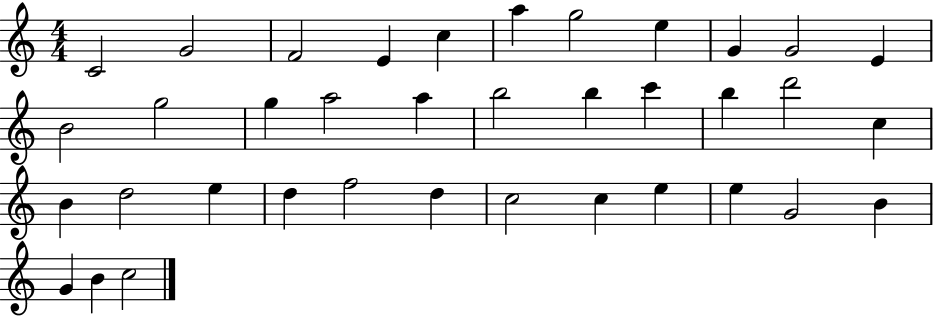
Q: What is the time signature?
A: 4/4